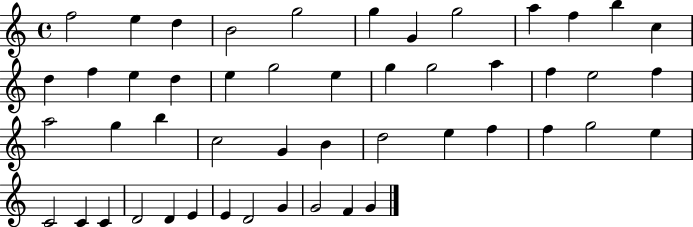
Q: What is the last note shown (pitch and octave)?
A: G4